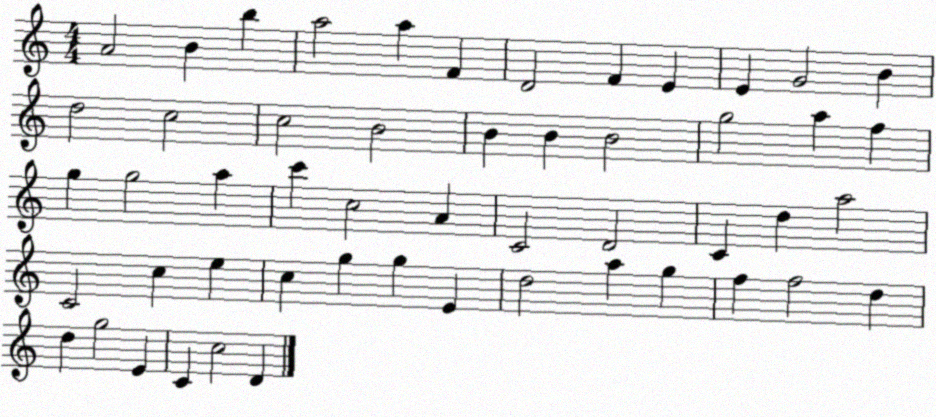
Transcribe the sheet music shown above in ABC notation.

X:1
T:
M:4/4
L:1/8
K:C
A4 B2 b2 | a4 a2 F2 | D4 F2 E2 | E2 G4 B2 |
d4 c4 | c4 B4 | B2 B2 B4 | g4 a2 f2 |
g2 g4 a2 | c'2 c4 A2 | C4 D4 | C2 d2 a4 |
C4 c2 e2 | c2 g2 g2 E2 | d4 a2 g2 | f2 f4 d2 |
d2 g4 E2 | C2 c4 D2 |]